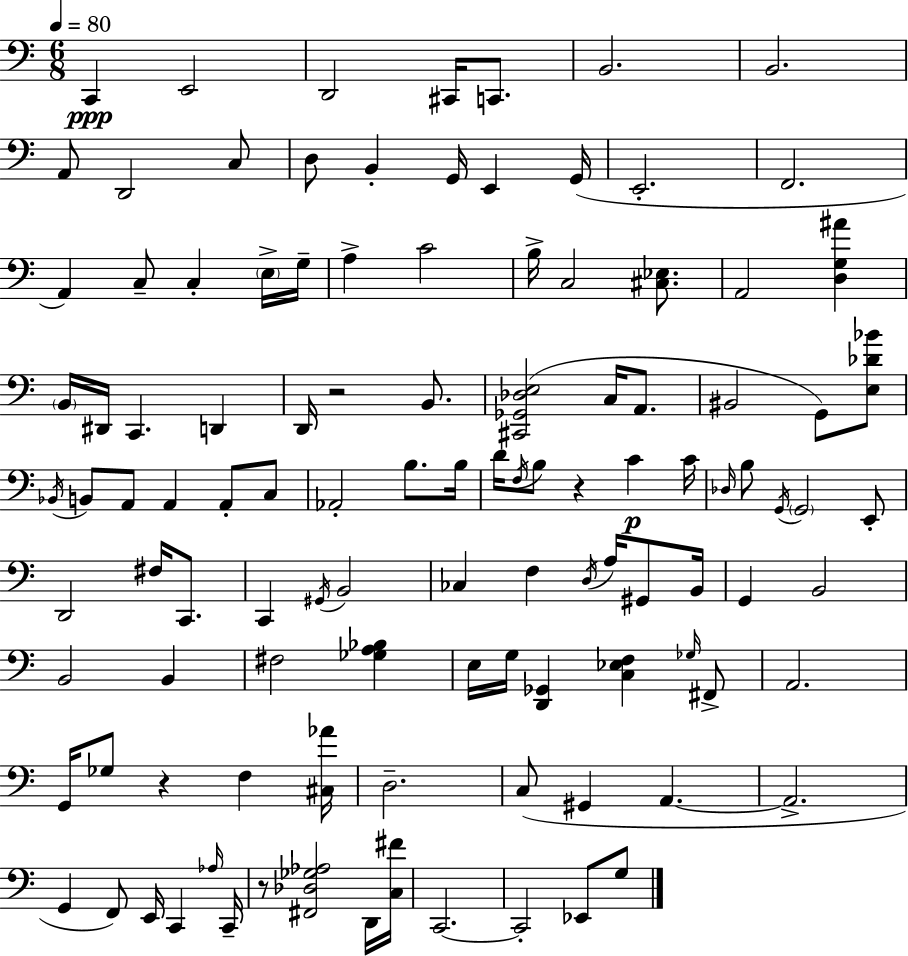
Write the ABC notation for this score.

X:1
T:
M:6/8
L:1/8
Q:1/4=80
K:C clef=bass
!ppp!C,,2 E,,4 | D,,4 ^C,,/2 =C,,3/2 | B,,6 | B,,6 |
A,, D,,4 C, | D, .B,,2 G,,/2 E,,2 (G,,/2 | .E,,6 | F,,6 |
A,,2) !tenuto!C, .C,2 !accent!E,/2 !tenuto!G,/2 | !accent!A,2 C4 | !accent!B,/2 C,4 [^C,_E,]3/2 | A,,4 [D,G,^A]2 |
B,,/2 ^D,,/2 C,,3 =D,,2 | D,,/2 z4 B,,3/2 | ([^C,,_G,,_D,E,]4 =C,/2 A,,3/2 | ^B,,4 G,,) [E,_D_B] |
{/_B,,/2} =B,, A,, A,,2 .A,, C, | ._A,,4 B,3/2 B,/2 | D/2 {/F,/2} B, z2 !p!C2 C/2 | {_D,/2} B, {/G,,/2} G,,4 .E,, |
D,,4 ^F,/2 C,,3/2 | C,,2 {/^G,,/2} B,,4 | _C,2 F,2 {/D,/2} A,/2 ^G,, B,,/2 | G,,2 B,,4 |
B,,4 B,,2 | ^F,4 [_G,A,_B,]2 | E,/2 G,/2 [D,,_G,,]2 [C,_E,F,]2 {_G,/2} !accent!^F,, | A,,6 |
G,,/2 _G, z2 F,2 [^C,_A]/2 | !tenuto!D,6 | (C, ^G,,2 A,,3- | !accent!A,,6 |
G,,2 F,,) E,,/2 C,,2 {_A,/2} !tenuto!C,,/2 | z [^F,,_D,_G,_A,]4 =D,,/2 [C,^F]/2 | C,,6- | .C,,4 _E,, G, |]